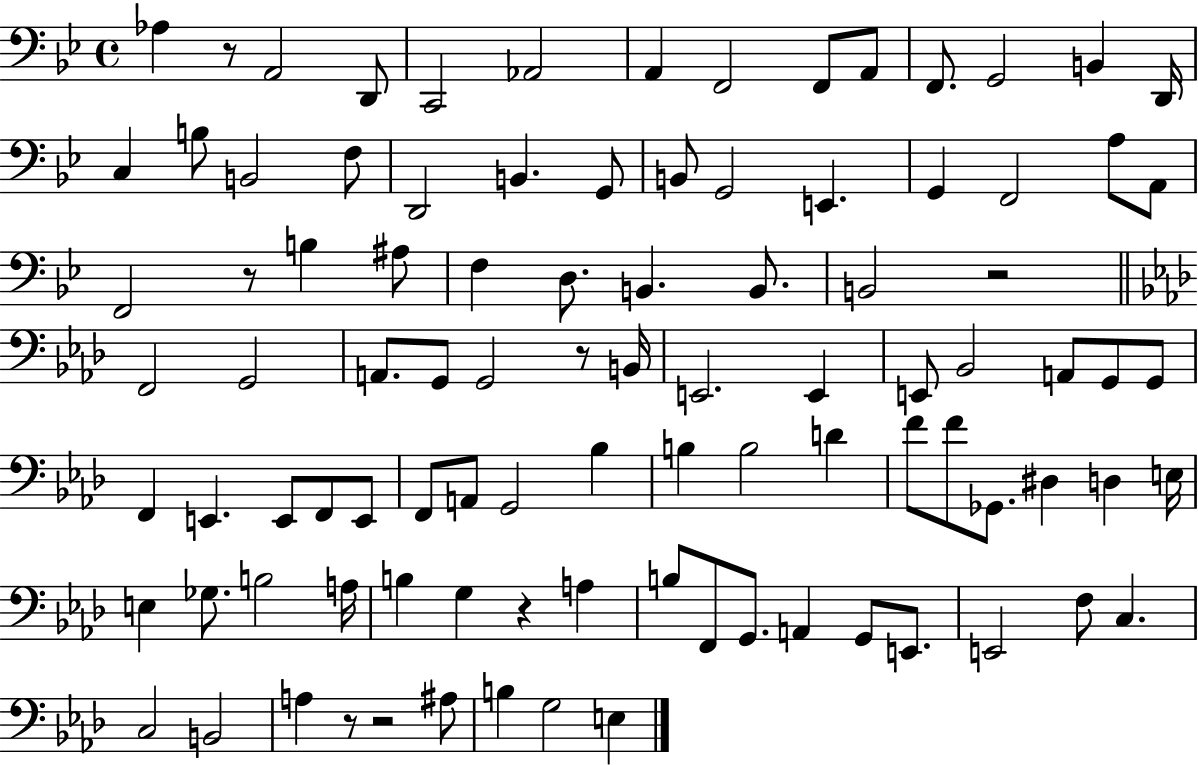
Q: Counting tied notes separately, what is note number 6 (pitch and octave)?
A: A2